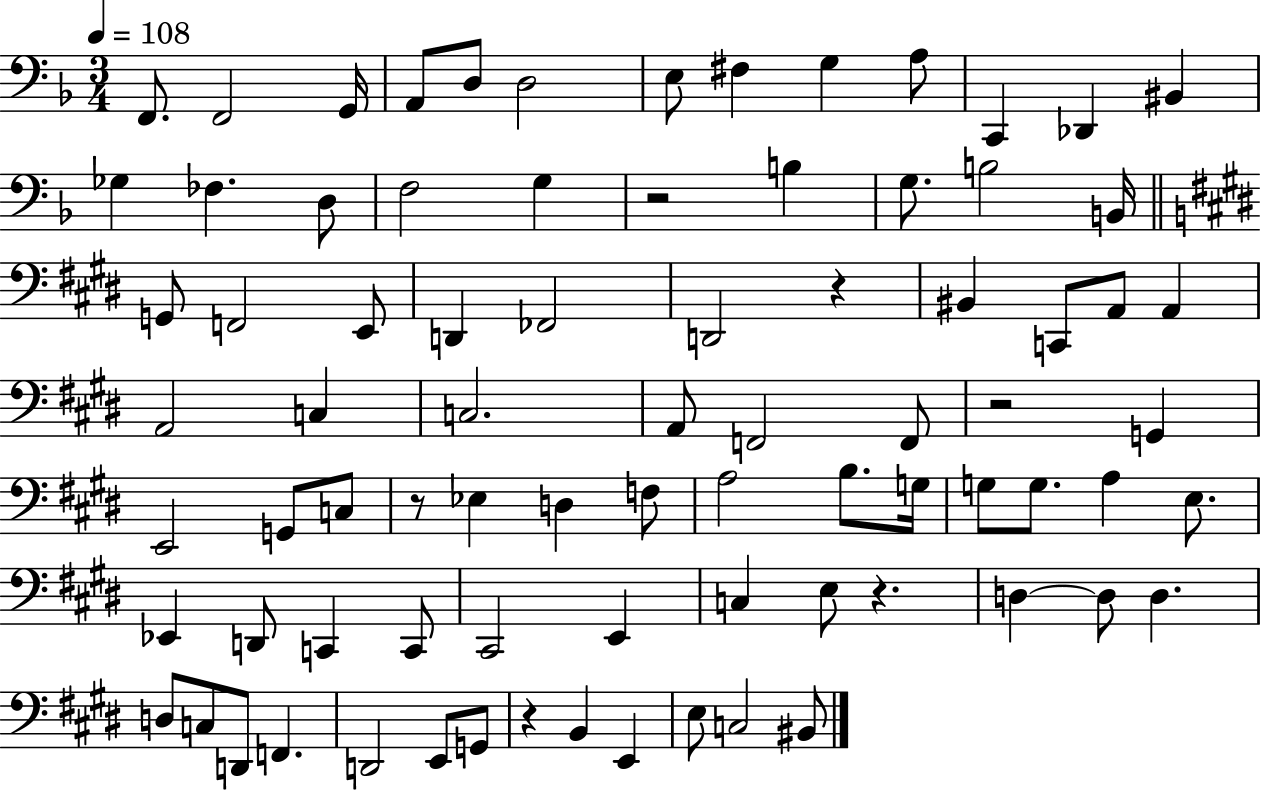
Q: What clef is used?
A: bass